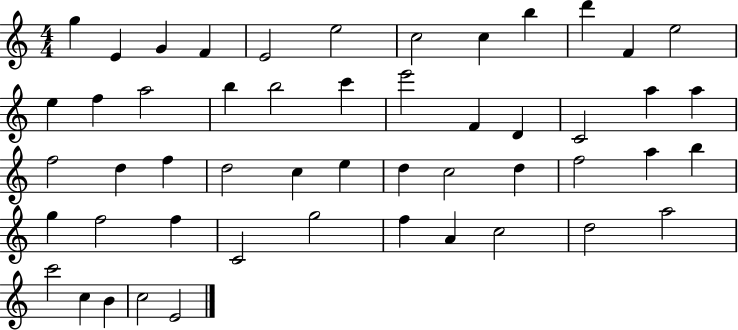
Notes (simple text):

G5/q E4/q G4/q F4/q E4/h E5/h C5/h C5/q B5/q D6/q F4/q E5/h E5/q F5/q A5/h B5/q B5/h C6/q E6/h F4/q D4/q C4/h A5/q A5/q F5/h D5/q F5/q D5/h C5/q E5/q D5/q C5/h D5/q F5/h A5/q B5/q G5/q F5/h F5/q C4/h G5/h F5/q A4/q C5/h D5/h A5/h C6/h C5/q B4/q C5/h E4/h